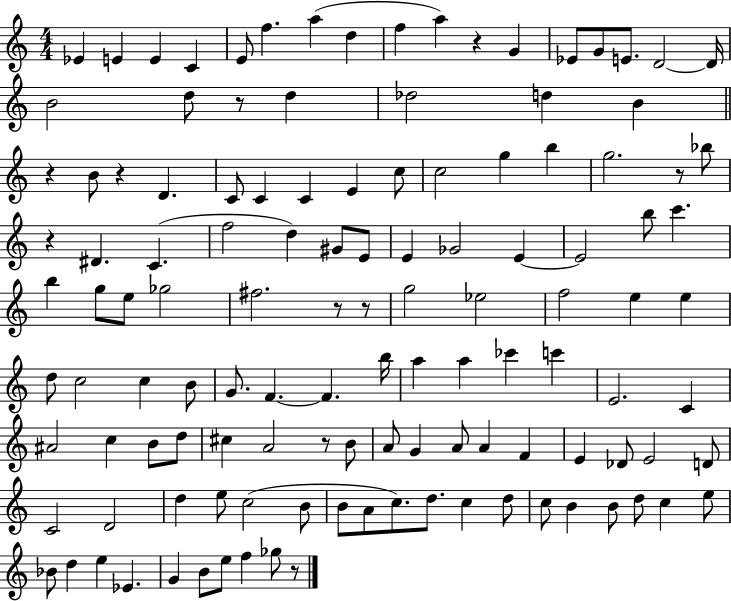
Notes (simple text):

Eb4/q E4/q E4/q C4/q E4/e F5/q. A5/q D5/q F5/q A5/q R/q G4/q Eb4/e G4/e E4/e. D4/h D4/s B4/h D5/e R/e D5/q Db5/h D5/q B4/q R/q B4/e R/q D4/q. C4/e C4/q C4/q E4/q C5/e C5/h G5/q B5/q G5/h. R/e Bb5/e R/q D#4/q. C4/q. F5/h D5/q G#4/e E4/e E4/q Gb4/h E4/q E4/h B5/e C6/q. B5/q G5/e E5/e Gb5/h F#5/h. R/e R/e G5/h Eb5/h F5/h E5/q E5/q D5/e C5/h C5/q B4/e G4/e. F4/q. F4/q. B5/s A5/q A5/q Cb6/q C6/q E4/h. C4/q A#4/h C5/q B4/e D5/e C#5/q A4/h R/e B4/e A4/e G4/q A4/e A4/q F4/q E4/q Db4/e E4/h D4/e C4/h D4/h D5/q E5/e C5/h B4/e B4/e A4/e C5/e. D5/e. C5/q D5/e C5/e B4/q B4/e D5/e C5/q E5/e Bb4/e D5/q E5/q Eb4/q. G4/q B4/e E5/e F5/q Gb5/e R/e